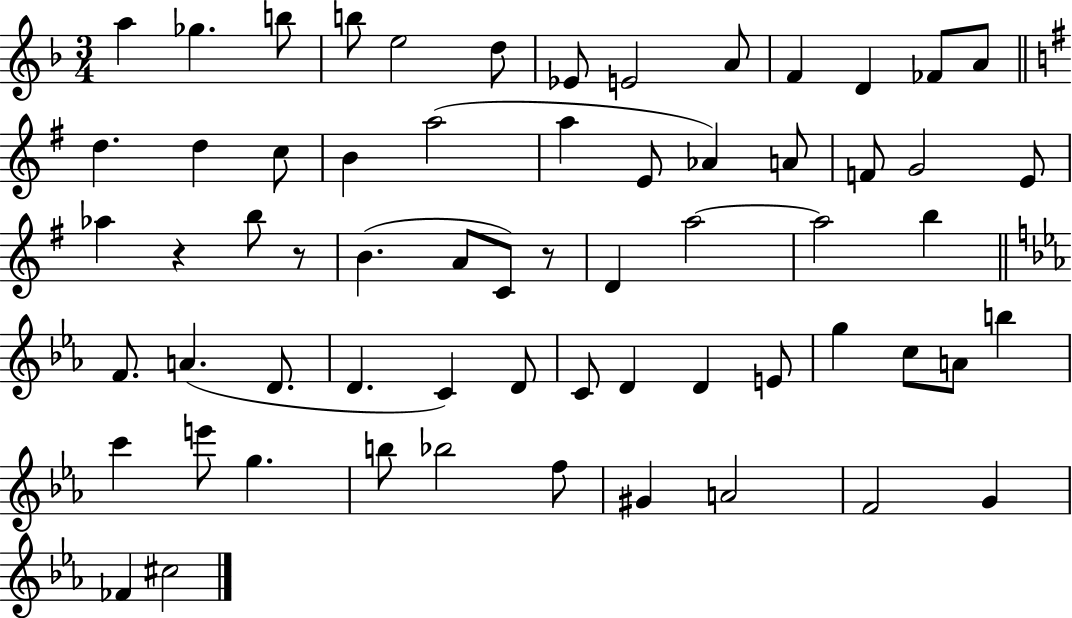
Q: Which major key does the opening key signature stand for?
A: F major